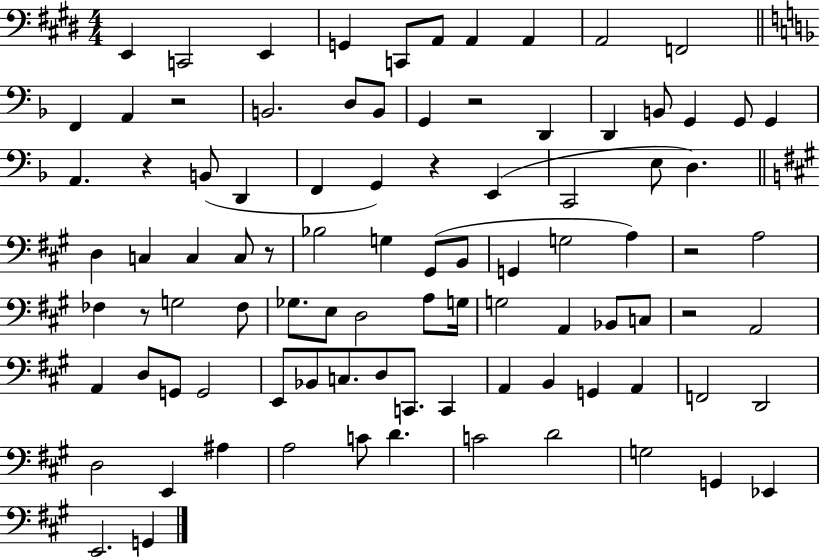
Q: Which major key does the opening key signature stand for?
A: E major